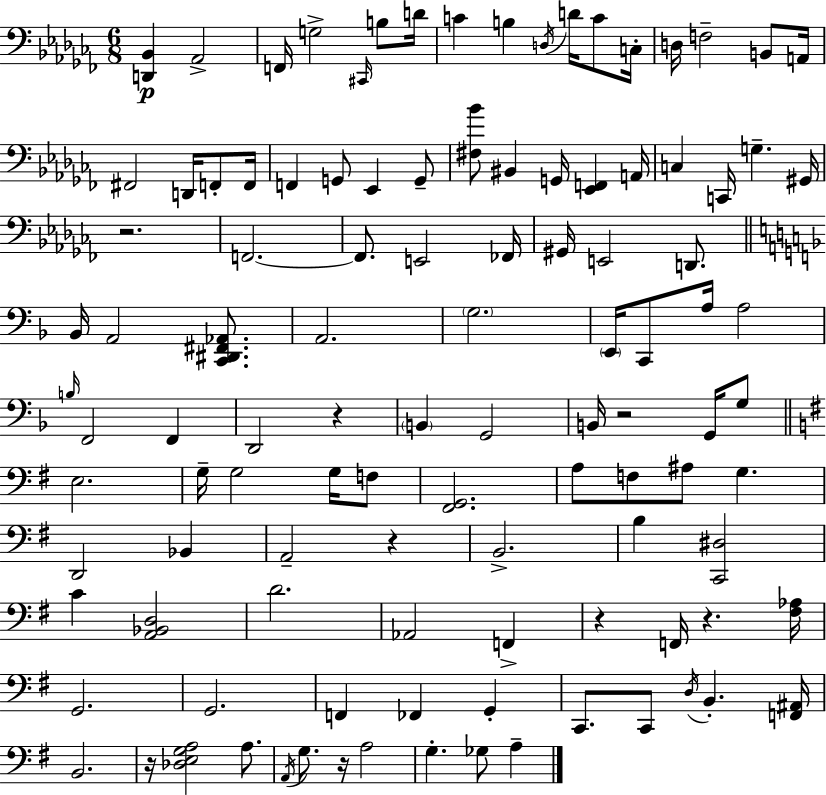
[D2,Bb2]/q Ab2/h F2/s G3/h {C#2/s} B3/e D4/s C4/q B3/q {D3/s} D4/s C4/e C3/s D3/s F3/h B2/e A2/s F#2/h D2/s F2/e F2/s F2/q G2/e Eb2/q G2/e [F#3,Bb4]/e B#2/q G2/s [Eb2,F2]/q A2/s C3/q C2/s G3/q. G#2/s R/h. F2/h. F2/e. E2/h Fb2/s G#2/s E2/h D2/e. Bb2/s A2/h [C2,D#2,F#2,Ab2]/e. A2/h. G3/h. E2/s C2/e A3/s A3/h {B3/s} F2/h F2/q D2/h R/q B2/q G2/h B2/s R/h G2/s G3/e E3/h. G3/s G3/h G3/s F3/e [F#2,G2]/h. A3/e F3/e A#3/e G3/q. D2/h Bb2/q A2/h R/q B2/h. B3/q [C2,D#3]/h C4/q [A2,Bb2,D3]/h D4/h. Ab2/h F2/q R/q F2/s R/q. [F#3,Ab3]/s G2/h. G2/h. F2/q Fb2/q G2/q C2/e. C2/e {D3/s} B2/q. [F2,A#2]/s B2/h. R/s [Db3,E3,G3,A3]/h A3/e. {A2/s} G3/e. R/s A3/h G3/q. Gb3/e A3/q